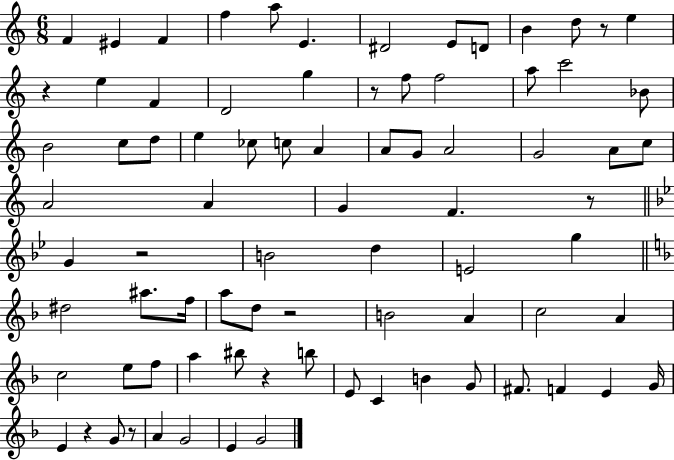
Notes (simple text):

F4/q E#4/q F4/q F5/q A5/e E4/q. D#4/h E4/e D4/e B4/q D5/e R/e E5/q R/q E5/q F4/q D4/h G5/q R/e F5/e F5/h A5/e C6/h Bb4/e B4/h C5/e D5/e E5/q Cb5/e C5/e A4/q A4/e G4/e A4/h G4/h A4/e C5/e A4/h A4/q G4/q F4/q. R/e G4/q R/h B4/h D5/q E4/h G5/q D#5/h A#5/e. F5/s A5/e D5/e R/h B4/h A4/q C5/h A4/q C5/h E5/e F5/e A5/q B#5/e R/q B5/e E4/e C4/q B4/q G4/e F#4/e. F4/q E4/q G4/s E4/q R/q G4/e R/e A4/q G4/h E4/q G4/h